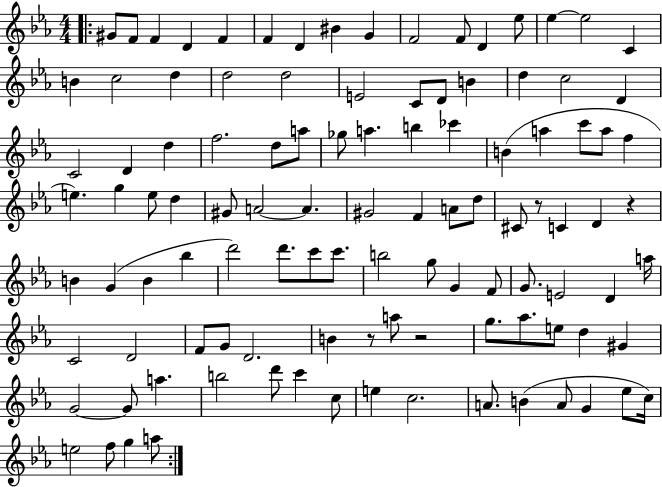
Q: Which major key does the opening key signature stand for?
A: Eb major